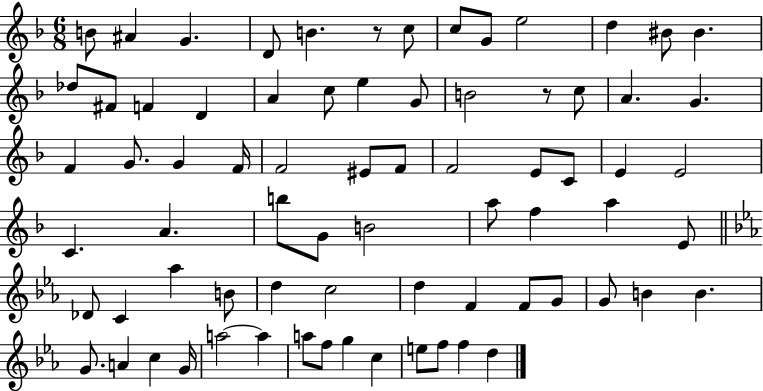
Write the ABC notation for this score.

X:1
T:
M:6/8
L:1/8
K:F
=B ^A2 G3 | D =B3 z c | c G e4 | d2 ^B ^B3 |
_d ^F =F2 =D2 | A2 c e2 G | =B4 z c | A3 G3 |
F2 G3/2 G2 F/2 | F4 ^E F | F4 E C | E2 E4 |
C3 A3 | =b G =B4 | a f2 a2 E ||
K:Eb
_D C2 a2 =B | d2 c4 | d2 F2 F G | G =B2 =B3 |
G3/2 =A2 c2 G/2 | =a4- =a2 | =a f g2 c2 | =e f f2 d2 |]